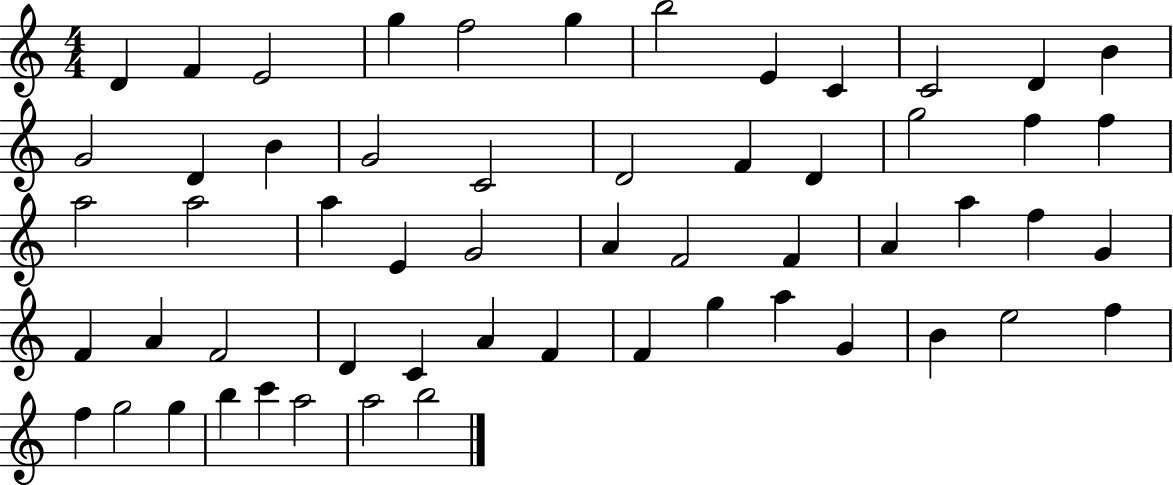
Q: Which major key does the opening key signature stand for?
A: C major